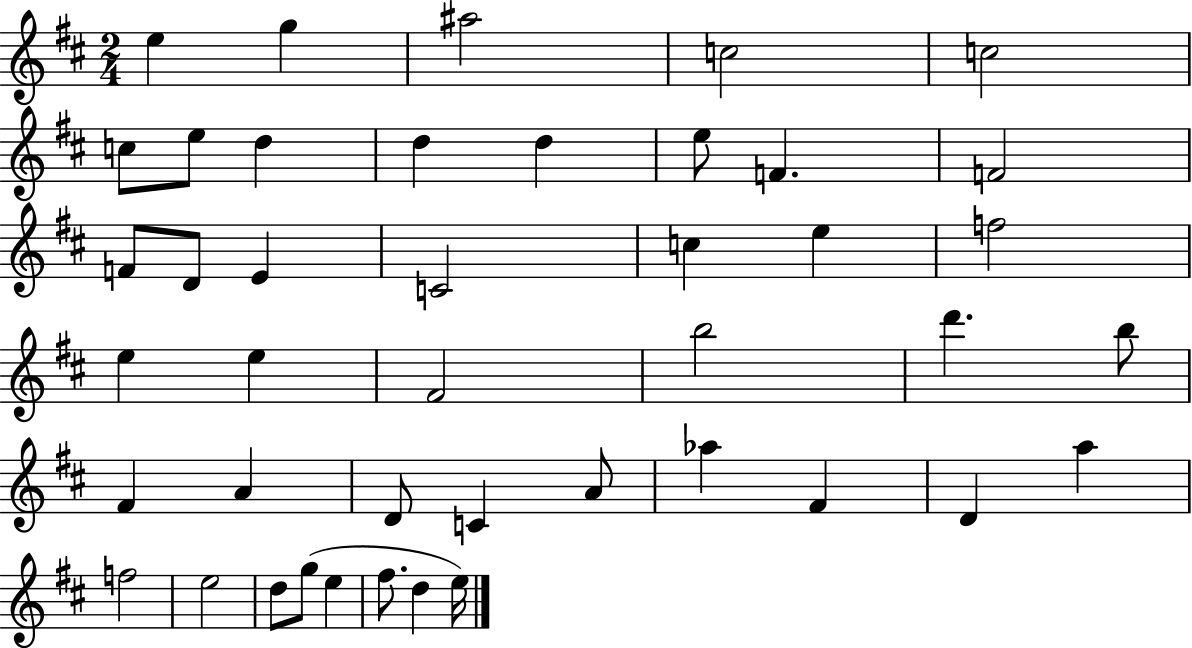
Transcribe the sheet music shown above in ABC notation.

X:1
T:
M:2/4
L:1/8
K:D
e2 g2 | ^a4 | =c4 | =c4 |
=c e d2 | d2 d2 | e =F3 | =F4 |
=F D E2 | =C4 | =c2 e2 | =f4 |
e2 e2 | F4 | b4 | d'3 b |
F2 A2 | D =C2 A | _a2 F2 | D2 a2 |
=f4 | e4 | d (g e2 | f3/2 d2 e/2) |]